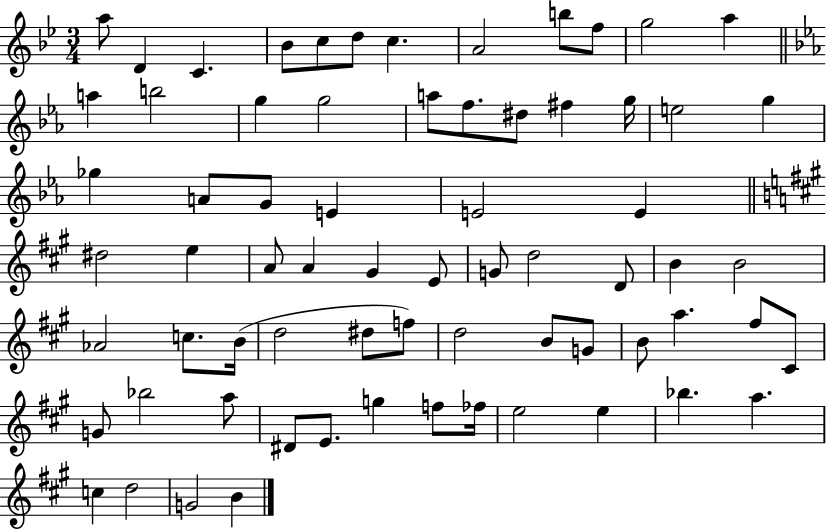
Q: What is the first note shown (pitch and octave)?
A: A5